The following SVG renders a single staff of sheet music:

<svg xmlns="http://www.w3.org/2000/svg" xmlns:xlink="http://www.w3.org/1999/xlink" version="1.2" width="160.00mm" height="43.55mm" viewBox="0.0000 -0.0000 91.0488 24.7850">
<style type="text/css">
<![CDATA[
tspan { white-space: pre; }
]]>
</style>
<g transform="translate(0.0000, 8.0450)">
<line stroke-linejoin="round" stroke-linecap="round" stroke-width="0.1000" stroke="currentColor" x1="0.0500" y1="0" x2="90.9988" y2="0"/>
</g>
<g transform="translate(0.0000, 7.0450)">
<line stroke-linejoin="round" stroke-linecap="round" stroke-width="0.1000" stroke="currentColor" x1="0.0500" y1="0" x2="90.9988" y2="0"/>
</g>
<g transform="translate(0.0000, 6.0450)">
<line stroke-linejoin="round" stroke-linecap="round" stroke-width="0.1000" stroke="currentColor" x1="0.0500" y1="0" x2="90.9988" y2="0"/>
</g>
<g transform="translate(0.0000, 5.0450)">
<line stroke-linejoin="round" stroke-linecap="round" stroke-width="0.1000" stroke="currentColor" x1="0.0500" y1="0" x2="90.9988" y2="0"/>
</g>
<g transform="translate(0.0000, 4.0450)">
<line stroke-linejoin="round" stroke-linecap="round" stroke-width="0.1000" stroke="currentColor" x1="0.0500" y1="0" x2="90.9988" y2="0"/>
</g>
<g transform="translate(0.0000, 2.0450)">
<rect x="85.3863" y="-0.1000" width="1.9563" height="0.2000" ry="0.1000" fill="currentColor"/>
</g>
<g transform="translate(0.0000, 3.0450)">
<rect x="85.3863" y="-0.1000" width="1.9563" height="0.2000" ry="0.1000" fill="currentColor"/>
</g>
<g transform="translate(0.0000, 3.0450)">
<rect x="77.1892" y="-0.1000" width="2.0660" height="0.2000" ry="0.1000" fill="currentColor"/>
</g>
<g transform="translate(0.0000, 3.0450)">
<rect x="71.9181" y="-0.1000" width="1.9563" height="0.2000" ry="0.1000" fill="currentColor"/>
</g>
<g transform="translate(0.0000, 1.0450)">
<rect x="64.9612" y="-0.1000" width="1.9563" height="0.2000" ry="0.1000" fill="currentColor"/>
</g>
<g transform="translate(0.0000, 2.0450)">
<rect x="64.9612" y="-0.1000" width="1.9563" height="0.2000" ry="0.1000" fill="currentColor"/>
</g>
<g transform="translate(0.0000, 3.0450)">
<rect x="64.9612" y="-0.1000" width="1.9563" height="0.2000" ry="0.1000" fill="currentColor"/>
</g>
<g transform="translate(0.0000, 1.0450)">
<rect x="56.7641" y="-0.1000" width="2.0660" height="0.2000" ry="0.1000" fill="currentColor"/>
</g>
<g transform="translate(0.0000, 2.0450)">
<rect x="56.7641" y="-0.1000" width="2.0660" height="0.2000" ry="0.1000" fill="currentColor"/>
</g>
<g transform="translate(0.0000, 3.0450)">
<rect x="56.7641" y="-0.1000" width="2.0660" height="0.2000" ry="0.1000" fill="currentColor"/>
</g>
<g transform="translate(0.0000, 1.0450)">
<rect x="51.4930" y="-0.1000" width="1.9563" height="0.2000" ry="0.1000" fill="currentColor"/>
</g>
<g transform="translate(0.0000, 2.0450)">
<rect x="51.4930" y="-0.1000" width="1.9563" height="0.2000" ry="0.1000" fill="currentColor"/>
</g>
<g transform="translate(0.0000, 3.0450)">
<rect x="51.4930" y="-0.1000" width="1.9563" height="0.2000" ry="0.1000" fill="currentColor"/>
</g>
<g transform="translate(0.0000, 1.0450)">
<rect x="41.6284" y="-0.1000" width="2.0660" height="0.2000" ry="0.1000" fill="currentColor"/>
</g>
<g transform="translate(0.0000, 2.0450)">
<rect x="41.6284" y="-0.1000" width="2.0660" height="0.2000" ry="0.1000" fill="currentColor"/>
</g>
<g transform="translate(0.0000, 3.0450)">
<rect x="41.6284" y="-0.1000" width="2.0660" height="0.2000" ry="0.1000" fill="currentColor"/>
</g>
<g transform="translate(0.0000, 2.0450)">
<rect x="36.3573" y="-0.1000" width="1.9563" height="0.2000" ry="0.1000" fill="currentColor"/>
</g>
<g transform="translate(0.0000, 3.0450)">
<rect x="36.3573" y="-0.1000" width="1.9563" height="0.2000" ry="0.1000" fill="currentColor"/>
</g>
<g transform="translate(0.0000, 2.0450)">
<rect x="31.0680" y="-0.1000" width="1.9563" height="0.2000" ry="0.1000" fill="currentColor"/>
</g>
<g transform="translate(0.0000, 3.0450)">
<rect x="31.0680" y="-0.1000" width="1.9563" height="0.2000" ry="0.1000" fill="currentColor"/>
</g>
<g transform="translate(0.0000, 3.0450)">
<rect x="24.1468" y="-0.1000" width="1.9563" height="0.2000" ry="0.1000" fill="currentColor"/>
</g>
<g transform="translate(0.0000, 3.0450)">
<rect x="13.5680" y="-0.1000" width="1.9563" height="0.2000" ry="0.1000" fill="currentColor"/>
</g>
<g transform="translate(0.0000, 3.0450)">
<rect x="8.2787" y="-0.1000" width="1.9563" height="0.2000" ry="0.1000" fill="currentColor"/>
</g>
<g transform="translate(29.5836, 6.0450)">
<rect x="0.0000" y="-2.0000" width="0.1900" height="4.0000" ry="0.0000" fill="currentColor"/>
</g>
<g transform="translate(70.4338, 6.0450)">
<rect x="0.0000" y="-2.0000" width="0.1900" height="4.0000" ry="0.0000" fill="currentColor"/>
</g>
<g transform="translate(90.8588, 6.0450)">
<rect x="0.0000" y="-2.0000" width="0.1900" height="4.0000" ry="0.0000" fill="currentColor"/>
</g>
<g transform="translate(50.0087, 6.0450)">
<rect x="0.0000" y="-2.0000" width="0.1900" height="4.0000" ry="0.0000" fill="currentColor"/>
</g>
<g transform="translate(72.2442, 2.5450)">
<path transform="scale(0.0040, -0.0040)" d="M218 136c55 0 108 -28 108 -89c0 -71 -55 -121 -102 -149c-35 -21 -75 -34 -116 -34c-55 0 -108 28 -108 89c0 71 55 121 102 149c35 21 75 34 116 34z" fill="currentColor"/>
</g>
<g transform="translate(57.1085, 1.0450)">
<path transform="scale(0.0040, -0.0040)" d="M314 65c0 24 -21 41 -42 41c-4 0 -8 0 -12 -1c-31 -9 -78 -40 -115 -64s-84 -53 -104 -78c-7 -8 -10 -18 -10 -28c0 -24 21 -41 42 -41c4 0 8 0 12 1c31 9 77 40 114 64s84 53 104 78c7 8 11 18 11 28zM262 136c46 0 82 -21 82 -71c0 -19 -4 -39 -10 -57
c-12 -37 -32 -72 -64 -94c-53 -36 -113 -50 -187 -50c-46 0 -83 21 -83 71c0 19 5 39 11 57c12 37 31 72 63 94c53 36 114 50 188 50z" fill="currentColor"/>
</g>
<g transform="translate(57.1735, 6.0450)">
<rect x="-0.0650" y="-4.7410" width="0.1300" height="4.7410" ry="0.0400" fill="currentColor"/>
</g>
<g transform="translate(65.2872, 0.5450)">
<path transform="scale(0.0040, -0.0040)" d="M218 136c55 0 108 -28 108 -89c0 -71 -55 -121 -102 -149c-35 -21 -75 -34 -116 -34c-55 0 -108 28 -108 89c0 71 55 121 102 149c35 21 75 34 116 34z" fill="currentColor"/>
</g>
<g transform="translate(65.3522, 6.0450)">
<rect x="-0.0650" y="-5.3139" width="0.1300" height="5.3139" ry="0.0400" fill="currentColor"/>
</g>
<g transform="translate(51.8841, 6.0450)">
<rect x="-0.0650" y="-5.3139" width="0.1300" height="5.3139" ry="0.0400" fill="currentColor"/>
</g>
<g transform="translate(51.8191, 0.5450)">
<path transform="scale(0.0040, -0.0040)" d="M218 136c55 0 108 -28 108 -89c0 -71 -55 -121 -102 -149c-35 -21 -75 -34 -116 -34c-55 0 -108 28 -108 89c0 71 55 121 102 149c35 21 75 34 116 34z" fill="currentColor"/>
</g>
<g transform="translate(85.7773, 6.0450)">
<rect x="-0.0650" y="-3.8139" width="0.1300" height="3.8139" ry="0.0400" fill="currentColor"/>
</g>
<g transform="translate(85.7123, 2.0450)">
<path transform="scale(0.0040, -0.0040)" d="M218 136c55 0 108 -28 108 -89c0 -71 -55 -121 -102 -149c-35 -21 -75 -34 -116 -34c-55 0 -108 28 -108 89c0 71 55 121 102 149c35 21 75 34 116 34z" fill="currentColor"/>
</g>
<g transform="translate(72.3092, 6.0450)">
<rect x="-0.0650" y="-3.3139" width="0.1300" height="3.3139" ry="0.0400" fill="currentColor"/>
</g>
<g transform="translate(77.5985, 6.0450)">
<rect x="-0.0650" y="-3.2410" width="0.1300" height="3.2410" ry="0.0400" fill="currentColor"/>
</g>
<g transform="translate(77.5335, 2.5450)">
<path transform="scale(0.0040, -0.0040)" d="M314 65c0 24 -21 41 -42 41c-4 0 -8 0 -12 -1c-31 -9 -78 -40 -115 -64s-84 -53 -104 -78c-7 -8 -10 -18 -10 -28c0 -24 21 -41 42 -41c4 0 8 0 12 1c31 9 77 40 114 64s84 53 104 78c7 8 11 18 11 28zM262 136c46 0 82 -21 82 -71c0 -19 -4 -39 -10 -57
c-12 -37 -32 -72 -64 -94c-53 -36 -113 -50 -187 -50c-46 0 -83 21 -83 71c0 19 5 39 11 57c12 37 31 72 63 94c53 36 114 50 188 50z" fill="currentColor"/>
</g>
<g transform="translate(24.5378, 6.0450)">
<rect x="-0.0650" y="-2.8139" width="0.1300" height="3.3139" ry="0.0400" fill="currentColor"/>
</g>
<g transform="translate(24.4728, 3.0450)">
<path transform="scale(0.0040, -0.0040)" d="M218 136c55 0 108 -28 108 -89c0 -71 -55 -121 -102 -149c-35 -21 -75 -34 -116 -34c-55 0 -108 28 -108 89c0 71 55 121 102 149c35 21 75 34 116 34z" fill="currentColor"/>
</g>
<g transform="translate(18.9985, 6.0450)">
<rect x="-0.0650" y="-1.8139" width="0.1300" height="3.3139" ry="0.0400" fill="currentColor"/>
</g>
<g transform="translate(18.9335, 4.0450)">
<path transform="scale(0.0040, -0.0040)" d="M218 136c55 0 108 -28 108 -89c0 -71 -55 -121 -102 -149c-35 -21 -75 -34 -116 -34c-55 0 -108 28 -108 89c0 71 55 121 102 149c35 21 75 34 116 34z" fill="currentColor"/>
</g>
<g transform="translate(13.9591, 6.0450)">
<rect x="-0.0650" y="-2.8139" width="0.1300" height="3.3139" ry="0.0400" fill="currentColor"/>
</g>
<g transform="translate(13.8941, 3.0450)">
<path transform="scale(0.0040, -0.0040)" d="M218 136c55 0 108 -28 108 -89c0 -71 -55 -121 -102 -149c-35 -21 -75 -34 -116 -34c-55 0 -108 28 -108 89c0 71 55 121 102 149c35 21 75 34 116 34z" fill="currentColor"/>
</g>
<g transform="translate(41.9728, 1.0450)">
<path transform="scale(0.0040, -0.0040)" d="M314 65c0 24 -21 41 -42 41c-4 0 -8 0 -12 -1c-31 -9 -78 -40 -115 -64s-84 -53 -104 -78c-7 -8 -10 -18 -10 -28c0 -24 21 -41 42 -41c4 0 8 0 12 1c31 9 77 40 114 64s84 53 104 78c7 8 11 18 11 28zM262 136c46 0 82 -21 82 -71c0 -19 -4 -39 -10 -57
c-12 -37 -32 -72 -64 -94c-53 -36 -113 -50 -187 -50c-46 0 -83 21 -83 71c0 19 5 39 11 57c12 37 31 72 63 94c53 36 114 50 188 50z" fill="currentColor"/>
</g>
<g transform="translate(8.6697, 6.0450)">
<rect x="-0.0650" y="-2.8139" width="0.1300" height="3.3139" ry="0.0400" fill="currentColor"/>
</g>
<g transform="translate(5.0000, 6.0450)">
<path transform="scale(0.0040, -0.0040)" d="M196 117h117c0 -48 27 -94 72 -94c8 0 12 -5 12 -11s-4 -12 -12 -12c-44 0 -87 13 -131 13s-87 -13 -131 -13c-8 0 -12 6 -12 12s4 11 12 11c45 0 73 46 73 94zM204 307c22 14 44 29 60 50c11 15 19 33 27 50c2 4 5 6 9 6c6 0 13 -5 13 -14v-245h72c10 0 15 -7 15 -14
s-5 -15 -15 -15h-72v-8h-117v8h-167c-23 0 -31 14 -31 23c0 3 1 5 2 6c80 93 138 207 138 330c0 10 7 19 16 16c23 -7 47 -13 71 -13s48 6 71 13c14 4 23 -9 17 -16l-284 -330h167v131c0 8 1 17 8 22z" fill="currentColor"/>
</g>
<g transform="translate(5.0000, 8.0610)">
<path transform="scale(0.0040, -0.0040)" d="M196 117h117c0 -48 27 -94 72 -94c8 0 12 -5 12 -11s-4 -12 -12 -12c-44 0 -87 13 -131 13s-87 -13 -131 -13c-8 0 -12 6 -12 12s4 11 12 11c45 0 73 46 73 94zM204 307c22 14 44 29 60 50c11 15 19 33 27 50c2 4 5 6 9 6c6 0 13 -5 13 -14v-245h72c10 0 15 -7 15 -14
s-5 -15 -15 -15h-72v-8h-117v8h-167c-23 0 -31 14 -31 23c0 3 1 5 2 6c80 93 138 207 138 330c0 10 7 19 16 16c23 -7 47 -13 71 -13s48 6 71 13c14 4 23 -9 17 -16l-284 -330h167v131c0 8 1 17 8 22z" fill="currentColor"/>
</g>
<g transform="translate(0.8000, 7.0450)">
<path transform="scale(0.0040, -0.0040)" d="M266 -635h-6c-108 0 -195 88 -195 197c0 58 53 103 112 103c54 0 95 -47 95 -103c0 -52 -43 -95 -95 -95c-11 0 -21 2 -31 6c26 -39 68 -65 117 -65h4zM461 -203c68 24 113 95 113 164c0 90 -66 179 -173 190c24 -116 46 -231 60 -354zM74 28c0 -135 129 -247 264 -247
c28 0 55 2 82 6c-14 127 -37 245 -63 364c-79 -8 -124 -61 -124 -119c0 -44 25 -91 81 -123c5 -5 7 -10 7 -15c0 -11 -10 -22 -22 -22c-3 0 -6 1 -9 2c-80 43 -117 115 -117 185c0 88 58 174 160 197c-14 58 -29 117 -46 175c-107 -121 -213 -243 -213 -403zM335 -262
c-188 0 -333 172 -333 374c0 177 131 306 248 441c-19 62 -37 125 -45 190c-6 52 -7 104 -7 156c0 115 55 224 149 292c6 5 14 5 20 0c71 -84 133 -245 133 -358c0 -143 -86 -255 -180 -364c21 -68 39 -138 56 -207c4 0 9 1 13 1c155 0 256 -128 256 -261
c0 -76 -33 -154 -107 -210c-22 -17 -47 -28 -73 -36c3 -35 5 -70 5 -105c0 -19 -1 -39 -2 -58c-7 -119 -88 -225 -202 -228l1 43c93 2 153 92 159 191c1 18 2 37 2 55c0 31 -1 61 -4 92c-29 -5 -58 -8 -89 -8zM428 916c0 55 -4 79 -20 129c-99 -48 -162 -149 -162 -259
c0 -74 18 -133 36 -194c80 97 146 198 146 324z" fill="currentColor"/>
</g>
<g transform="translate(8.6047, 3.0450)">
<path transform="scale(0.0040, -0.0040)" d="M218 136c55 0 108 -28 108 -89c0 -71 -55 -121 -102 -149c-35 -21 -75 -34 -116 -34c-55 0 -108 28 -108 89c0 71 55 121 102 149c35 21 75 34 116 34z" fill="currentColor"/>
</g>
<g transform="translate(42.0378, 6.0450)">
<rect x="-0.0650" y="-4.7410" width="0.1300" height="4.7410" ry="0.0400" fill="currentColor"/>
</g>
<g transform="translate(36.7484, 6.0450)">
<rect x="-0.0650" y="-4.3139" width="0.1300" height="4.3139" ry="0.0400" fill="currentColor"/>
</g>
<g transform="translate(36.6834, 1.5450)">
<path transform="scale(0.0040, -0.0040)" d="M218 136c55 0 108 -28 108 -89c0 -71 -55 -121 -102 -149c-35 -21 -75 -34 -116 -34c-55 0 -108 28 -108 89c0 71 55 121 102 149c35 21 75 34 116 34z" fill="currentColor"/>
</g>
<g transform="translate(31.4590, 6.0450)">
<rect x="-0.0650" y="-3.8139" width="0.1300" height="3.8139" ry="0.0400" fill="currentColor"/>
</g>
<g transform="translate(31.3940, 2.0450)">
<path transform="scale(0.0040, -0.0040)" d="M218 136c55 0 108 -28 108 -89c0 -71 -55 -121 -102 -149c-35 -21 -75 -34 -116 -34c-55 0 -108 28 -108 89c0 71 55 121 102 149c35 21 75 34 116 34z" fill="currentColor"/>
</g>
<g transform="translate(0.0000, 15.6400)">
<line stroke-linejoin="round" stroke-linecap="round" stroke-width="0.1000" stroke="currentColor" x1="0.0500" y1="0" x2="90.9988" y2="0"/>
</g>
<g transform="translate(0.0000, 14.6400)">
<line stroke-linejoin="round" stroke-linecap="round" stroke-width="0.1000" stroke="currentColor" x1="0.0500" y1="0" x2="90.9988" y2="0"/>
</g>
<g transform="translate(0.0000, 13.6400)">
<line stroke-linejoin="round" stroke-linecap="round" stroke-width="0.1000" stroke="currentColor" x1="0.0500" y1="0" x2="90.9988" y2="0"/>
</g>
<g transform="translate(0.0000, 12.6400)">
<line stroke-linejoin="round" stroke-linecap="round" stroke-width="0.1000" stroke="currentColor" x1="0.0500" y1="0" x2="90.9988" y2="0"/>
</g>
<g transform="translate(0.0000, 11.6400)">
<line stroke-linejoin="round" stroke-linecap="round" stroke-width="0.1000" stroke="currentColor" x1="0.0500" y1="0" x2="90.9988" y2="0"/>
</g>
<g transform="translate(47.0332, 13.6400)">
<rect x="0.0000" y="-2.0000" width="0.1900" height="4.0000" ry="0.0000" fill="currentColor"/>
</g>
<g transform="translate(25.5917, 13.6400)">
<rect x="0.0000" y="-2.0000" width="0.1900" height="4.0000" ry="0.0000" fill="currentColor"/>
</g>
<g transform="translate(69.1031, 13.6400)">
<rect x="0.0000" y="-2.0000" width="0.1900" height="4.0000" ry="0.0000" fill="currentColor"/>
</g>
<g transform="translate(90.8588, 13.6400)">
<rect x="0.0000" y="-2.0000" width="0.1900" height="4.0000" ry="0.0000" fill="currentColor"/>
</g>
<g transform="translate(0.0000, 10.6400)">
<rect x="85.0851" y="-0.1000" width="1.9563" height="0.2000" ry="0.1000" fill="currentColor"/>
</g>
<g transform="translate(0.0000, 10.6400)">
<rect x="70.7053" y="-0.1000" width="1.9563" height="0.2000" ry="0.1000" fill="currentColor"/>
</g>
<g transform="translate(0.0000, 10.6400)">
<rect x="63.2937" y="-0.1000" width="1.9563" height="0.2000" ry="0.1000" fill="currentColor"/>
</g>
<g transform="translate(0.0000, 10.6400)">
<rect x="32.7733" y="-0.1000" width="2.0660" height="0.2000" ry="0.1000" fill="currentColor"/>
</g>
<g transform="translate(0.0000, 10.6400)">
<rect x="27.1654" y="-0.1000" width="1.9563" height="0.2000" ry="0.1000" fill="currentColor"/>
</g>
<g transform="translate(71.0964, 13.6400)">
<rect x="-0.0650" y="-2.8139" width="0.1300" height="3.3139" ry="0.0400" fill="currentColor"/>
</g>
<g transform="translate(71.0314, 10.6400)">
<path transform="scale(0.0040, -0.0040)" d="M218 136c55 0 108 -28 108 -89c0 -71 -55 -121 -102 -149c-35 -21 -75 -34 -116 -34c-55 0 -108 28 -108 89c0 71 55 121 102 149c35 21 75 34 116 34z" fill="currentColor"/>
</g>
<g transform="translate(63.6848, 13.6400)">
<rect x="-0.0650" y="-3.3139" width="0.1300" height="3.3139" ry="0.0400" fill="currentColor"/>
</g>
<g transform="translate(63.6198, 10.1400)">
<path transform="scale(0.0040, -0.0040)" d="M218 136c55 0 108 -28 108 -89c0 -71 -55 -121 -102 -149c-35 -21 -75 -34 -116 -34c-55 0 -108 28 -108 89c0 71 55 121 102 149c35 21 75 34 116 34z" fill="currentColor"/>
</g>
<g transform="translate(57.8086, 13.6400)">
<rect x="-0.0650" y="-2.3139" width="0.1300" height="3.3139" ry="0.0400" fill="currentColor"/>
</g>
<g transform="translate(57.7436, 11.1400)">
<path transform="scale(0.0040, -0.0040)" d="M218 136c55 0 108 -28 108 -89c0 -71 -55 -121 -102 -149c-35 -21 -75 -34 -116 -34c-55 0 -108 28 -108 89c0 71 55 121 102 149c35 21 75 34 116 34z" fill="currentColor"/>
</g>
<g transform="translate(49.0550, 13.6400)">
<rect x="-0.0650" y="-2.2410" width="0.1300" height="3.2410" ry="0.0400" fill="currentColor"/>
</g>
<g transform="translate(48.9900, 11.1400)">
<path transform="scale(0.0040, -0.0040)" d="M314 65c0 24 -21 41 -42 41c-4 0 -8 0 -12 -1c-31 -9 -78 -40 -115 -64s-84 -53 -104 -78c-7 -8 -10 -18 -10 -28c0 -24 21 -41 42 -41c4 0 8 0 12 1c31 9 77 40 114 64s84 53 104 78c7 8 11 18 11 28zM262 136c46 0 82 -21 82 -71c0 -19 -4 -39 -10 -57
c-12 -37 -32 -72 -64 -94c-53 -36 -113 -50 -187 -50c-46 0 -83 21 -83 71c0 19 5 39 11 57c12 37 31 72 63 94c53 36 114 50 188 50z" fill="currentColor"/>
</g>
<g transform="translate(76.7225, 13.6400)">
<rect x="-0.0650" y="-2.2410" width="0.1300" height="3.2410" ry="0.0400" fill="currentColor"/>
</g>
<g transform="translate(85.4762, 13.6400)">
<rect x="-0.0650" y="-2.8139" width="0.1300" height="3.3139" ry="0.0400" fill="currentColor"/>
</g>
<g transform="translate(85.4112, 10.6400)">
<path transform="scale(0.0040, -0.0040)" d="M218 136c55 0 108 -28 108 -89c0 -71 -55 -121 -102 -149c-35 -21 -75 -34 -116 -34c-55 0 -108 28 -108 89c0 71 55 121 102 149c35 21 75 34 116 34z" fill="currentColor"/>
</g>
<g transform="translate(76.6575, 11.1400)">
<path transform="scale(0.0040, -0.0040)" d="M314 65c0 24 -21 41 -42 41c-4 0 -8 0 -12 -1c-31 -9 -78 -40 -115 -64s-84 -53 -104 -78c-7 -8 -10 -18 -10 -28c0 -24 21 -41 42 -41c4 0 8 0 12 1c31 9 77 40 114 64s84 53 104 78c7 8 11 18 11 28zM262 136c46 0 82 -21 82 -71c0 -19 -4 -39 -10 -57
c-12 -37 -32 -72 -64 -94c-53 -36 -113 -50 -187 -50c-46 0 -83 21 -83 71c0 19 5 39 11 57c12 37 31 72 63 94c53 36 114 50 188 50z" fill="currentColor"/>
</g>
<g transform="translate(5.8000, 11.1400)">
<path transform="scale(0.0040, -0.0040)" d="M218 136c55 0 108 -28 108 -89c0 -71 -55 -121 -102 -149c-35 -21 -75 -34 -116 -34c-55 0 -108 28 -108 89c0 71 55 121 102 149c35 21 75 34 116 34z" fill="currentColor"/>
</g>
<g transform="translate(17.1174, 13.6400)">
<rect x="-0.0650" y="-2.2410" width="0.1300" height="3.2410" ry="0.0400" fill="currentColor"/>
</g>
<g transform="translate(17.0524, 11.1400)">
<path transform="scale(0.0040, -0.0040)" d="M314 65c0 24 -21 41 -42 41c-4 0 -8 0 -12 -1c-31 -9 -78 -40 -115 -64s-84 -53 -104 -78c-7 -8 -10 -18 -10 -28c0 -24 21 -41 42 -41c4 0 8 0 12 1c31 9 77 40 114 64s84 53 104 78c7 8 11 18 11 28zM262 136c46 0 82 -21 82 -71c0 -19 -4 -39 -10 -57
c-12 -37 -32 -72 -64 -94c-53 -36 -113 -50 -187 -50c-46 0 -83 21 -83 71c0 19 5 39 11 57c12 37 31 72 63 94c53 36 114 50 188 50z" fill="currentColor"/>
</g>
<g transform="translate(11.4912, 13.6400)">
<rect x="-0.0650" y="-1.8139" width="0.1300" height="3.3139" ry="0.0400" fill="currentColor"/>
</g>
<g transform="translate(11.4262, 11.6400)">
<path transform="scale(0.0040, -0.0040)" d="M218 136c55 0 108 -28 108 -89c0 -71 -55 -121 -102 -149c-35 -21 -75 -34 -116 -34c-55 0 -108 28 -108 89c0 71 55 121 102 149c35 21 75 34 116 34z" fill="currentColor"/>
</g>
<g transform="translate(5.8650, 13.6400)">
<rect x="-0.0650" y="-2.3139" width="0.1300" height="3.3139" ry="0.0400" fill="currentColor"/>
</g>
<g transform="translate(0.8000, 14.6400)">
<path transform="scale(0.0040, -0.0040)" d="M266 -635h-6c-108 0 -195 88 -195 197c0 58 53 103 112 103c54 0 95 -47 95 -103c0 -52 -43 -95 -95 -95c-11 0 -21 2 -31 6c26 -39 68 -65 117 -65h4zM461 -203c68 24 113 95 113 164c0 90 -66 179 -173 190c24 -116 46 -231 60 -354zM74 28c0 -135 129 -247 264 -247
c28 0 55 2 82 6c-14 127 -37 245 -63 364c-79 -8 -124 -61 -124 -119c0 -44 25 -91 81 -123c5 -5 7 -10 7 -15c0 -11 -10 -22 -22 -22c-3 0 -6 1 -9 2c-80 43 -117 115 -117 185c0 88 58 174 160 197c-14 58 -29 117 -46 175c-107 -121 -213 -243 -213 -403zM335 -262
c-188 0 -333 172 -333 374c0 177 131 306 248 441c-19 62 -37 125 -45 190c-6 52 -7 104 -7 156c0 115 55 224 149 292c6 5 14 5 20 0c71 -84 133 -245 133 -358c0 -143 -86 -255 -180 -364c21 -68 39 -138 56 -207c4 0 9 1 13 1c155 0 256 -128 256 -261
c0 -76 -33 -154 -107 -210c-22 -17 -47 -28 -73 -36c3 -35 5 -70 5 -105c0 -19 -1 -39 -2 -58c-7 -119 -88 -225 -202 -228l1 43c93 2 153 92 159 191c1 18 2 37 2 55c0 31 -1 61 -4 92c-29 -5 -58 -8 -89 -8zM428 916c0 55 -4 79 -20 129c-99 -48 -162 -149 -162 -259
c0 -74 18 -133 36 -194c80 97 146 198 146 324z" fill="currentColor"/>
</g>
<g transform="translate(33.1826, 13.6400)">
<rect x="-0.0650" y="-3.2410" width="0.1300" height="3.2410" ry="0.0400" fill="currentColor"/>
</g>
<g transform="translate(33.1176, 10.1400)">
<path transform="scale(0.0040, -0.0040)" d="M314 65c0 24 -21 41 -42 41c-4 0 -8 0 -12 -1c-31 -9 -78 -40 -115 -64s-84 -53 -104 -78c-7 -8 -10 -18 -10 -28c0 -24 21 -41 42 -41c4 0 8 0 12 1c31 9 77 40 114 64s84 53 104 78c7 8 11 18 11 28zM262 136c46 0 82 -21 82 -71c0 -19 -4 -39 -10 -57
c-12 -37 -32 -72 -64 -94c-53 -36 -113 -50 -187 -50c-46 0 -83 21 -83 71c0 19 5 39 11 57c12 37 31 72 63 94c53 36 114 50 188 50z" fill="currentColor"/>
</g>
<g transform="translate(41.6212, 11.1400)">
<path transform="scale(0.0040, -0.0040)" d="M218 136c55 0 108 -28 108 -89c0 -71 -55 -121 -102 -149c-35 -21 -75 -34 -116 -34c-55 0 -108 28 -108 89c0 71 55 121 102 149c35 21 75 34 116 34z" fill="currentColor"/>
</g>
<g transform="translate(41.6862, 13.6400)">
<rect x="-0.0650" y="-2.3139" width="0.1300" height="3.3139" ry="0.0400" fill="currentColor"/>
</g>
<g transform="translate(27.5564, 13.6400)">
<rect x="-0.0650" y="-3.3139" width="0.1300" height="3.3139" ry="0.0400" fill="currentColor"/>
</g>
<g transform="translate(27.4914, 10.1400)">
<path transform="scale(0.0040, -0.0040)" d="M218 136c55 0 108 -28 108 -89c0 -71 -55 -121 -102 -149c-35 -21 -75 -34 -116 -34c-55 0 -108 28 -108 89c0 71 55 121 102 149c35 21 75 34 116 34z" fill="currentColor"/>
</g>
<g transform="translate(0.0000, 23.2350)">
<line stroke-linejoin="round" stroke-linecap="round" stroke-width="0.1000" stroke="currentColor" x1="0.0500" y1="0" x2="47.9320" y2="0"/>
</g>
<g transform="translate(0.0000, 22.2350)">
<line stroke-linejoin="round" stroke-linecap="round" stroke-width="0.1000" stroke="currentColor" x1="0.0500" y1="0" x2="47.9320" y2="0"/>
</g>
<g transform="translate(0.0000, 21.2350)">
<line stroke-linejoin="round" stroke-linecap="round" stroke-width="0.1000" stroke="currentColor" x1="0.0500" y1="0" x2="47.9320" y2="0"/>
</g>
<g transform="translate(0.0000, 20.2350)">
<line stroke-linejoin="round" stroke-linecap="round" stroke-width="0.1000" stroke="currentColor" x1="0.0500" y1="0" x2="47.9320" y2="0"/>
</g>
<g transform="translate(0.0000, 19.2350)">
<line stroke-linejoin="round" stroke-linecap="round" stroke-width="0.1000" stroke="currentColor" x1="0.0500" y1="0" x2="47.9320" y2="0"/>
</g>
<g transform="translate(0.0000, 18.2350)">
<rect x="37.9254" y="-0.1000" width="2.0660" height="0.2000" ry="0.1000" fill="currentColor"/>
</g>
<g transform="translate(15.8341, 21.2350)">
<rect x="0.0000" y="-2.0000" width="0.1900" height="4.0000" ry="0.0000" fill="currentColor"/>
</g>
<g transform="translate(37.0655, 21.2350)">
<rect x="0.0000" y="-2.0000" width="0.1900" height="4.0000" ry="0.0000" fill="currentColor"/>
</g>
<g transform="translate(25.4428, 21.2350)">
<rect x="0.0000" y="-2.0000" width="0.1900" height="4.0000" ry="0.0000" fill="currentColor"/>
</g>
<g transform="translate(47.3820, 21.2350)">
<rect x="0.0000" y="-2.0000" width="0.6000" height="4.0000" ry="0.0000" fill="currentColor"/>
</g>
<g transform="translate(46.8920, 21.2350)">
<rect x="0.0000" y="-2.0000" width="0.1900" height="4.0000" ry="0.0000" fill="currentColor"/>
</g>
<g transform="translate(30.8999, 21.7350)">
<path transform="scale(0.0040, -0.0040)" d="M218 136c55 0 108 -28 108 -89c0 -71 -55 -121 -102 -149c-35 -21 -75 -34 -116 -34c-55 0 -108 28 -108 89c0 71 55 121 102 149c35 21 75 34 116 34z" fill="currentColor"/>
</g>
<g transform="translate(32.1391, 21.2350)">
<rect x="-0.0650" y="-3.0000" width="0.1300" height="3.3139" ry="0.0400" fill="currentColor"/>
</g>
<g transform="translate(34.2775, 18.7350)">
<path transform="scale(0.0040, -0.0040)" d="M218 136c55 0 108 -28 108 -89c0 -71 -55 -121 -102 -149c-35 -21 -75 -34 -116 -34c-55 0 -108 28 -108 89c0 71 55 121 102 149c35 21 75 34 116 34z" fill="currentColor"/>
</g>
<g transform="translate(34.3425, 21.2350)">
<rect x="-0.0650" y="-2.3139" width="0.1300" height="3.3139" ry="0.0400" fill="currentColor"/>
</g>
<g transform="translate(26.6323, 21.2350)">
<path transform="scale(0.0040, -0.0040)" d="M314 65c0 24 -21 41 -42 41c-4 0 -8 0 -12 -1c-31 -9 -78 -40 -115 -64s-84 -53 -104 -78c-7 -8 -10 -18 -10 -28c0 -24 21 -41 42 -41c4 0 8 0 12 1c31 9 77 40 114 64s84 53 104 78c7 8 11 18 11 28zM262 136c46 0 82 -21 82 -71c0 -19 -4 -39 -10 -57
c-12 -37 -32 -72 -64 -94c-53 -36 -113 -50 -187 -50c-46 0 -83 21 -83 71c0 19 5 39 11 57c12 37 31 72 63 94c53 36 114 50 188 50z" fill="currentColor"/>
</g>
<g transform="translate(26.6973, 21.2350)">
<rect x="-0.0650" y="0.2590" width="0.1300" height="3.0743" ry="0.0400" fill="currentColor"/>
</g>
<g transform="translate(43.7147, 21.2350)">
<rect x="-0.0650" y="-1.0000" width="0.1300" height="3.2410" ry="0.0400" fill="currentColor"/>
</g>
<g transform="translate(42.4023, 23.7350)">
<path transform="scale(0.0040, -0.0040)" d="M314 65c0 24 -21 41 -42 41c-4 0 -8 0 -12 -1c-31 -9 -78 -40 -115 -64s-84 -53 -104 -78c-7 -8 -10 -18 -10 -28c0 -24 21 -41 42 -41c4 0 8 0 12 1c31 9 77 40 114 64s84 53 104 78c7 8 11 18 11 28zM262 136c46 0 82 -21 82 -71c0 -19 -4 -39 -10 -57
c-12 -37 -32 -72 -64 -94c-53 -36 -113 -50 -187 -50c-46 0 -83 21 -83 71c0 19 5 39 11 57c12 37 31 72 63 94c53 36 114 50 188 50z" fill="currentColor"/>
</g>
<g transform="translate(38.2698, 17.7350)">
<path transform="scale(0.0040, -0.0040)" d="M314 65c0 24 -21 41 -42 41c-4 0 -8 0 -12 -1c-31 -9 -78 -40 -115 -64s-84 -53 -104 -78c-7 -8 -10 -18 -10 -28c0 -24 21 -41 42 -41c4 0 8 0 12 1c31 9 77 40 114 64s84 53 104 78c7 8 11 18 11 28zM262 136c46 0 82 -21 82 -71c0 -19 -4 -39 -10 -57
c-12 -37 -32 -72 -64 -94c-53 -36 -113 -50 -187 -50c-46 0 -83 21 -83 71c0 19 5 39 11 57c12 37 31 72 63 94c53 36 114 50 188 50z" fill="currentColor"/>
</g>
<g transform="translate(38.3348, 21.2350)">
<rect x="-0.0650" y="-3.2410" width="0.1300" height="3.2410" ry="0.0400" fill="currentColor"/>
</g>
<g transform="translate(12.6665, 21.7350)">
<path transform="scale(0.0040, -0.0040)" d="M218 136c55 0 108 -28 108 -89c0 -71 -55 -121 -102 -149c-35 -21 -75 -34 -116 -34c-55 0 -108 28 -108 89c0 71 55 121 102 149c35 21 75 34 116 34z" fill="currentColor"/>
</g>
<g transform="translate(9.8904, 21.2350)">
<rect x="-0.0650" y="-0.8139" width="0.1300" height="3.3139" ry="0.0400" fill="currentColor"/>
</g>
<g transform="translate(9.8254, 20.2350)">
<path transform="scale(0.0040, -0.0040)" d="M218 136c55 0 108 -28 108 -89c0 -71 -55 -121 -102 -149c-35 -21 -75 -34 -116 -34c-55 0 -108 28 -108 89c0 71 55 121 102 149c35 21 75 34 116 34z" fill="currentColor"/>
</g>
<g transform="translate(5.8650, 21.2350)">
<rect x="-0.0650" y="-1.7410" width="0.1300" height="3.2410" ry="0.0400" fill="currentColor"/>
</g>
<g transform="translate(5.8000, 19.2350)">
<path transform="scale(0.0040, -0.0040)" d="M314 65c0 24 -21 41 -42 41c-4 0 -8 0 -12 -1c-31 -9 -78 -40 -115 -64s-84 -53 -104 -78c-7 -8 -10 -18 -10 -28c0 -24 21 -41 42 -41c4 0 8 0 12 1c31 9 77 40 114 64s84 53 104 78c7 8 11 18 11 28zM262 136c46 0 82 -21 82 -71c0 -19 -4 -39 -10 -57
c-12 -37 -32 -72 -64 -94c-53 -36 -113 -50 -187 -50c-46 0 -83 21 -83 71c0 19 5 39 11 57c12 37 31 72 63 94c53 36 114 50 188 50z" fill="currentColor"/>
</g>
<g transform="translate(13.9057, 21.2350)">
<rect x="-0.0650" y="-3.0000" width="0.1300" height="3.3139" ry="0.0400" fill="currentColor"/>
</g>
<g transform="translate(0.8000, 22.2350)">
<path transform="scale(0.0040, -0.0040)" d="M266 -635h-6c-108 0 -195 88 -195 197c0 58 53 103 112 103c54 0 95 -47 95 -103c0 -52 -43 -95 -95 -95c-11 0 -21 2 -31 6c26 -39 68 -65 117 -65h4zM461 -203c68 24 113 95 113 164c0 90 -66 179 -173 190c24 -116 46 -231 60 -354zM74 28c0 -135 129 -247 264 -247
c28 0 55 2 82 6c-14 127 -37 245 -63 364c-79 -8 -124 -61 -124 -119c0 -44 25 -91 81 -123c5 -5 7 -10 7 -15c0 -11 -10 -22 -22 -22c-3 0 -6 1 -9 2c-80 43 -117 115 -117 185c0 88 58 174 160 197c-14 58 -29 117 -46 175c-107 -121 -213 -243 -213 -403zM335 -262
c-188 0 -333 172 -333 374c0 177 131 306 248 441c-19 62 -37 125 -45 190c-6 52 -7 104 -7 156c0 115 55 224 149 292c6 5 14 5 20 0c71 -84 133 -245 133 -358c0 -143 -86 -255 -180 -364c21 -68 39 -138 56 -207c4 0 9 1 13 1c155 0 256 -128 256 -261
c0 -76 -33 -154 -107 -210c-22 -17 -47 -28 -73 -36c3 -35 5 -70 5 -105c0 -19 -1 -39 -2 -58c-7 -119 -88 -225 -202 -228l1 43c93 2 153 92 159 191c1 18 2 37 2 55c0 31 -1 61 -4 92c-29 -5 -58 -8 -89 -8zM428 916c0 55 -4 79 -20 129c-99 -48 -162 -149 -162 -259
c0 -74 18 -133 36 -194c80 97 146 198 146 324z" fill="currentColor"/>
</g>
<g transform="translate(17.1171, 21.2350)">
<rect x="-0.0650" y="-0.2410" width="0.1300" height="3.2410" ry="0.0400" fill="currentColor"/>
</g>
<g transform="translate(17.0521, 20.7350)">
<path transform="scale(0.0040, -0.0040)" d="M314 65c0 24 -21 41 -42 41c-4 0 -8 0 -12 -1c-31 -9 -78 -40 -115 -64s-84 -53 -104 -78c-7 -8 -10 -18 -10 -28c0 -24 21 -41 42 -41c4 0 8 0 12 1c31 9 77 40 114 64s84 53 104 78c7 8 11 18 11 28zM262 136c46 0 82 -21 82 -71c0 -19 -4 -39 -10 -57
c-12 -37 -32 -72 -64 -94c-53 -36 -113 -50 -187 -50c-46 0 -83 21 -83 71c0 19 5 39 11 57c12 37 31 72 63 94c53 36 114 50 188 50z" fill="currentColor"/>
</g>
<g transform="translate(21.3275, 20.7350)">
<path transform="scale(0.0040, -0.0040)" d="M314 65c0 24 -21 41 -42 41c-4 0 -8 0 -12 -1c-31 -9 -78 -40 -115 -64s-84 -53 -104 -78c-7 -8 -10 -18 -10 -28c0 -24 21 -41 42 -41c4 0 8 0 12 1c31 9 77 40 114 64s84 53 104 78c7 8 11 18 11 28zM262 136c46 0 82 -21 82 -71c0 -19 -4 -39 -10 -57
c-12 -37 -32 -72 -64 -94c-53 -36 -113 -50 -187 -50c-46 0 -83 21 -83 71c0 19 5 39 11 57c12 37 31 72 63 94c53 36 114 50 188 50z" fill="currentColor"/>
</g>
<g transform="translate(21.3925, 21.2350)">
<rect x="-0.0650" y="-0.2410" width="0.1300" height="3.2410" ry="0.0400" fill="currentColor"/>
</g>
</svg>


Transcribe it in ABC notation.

X:1
T:
M:4/4
L:1/8
K:C
a2 a2 f2 a2 | c'2 d'2 e'4 | f'2 e'4 f'2 | b2 b4 c'2 |
g2 f2 g4 | b2 b4 g2 | g4 g2 b2 | a2 g4 a2 |
f4 d2 A2 | c4 c4 | B4 A2 g2 | b4 D4 |]